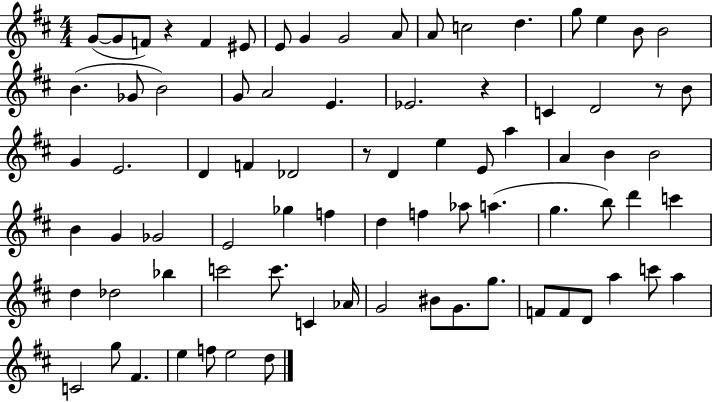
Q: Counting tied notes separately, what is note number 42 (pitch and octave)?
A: E4